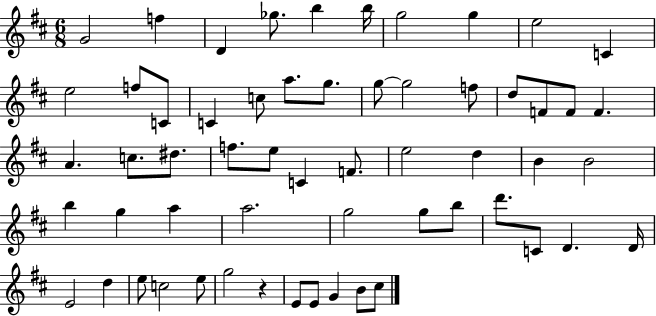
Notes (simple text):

G4/h F5/q D4/q Gb5/e. B5/q B5/s G5/h G5/q E5/h C4/q E5/h F5/e C4/e C4/q C5/e A5/e. G5/e. G5/e G5/h F5/e D5/e F4/e F4/e F4/q. A4/q. C5/e. D#5/e. F5/e. E5/e C4/q F4/e. E5/h D5/q B4/q B4/h B5/q G5/q A5/q A5/h. G5/h G5/e B5/e D6/e. C4/e D4/q. D4/s E4/h D5/q E5/e C5/h E5/e G5/h R/q E4/e E4/e G4/q B4/e C#5/e